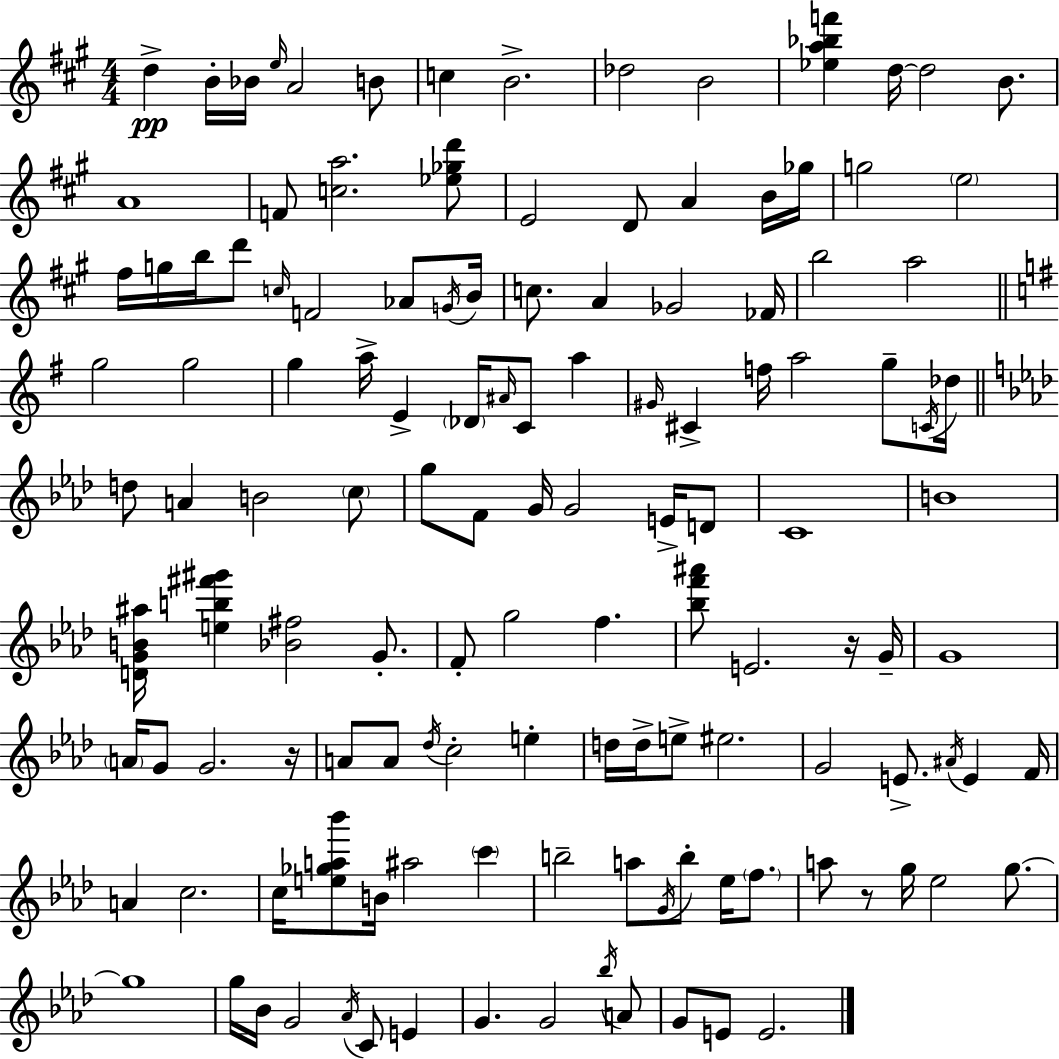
{
  \clef treble
  \numericTimeSignature
  \time 4/4
  \key a \major
  d''4->\pp b'16-. bes'16 \grace { e''16 } a'2 b'8 | c''4 b'2.-> | des''2 b'2 | <ees'' a'' bes'' f'''>4 d''16~ d''2 b'8. | \break a'1 | f'8 <c'' a''>2. <ees'' ges'' d'''>8 | e'2 d'8 a'4 b'16 ges''16 | g''2 \parenthesize e''2 | \break fis''16 g''16 b''16 d'''8 \grace { c''16 } f'2 aes'8 \acciaccatura { g'16 } b'16 | c''8. a'4 ges'2 fes'16 | b''2 a''2 | \bar "||" \break \key g \major g''2 g''2 | g''4 a''16-> e'4-> \parenthesize des'16 \grace { ais'16 } c'8 a''4 | \grace { gis'16 } cis'4-> f''16 a''2 g''8-- \acciaccatura { c'16 } des''16 | \bar "||" \break \key f \minor d''8 a'4 b'2 \parenthesize c''8 | g''8 f'8 g'16 g'2 e'16-> d'8 | c'1 | b'1 | \break <d' g' b' ais''>16 <e'' b'' fis''' gis'''>4 <bes' fis''>2 g'8.-. | f'8-. g''2 f''4. | <bes'' f''' ais'''>8 e'2. r16 g'16-- | g'1 | \break \parenthesize a'16 g'8 g'2. r16 | a'8 a'8 \acciaccatura { des''16 } c''2-. e''4-. | d''16 d''16-> e''8-> eis''2. | g'2 e'8.-> \acciaccatura { ais'16 } e'4 f'16 | \break a'4 c''2. | c''16 <e'' ges'' a'' bes'''>8 b'16 ais''2 \parenthesize c'''4 | b''2-- a''8 \acciaccatura { g'16 } b''8-. ees''16 \parenthesize f''8. | a''8 r8 g''16 ees''2 g''8.~ | \break g''1 | g''16 bes'16 g'2 \acciaccatura { aes'16 } c'8 e'4 | g'4. g'2 \acciaccatura { bes''16 } a'8 | g'8 e'8 e'2. | \break \bar "|."
}